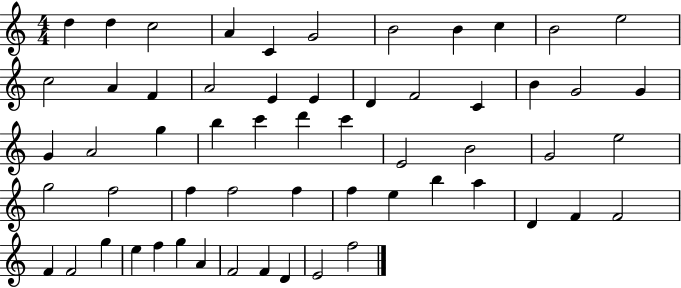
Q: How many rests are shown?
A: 0